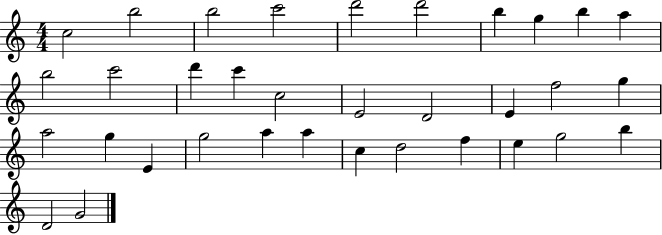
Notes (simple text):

C5/h B5/h B5/h C6/h D6/h D6/h B5/q G5/q B5/q A5/q B5/h C6/h D6/q C6/q C5/h E4/h D4/h E4/q F5/h G5/q A5/h G5/q E4/q G5/h A5/q A5/q C5/q D5/h F5/q E5/q G5/h B5/q D4/h G4/h